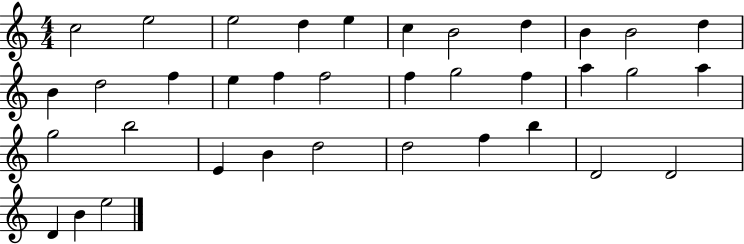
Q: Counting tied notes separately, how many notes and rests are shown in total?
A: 36